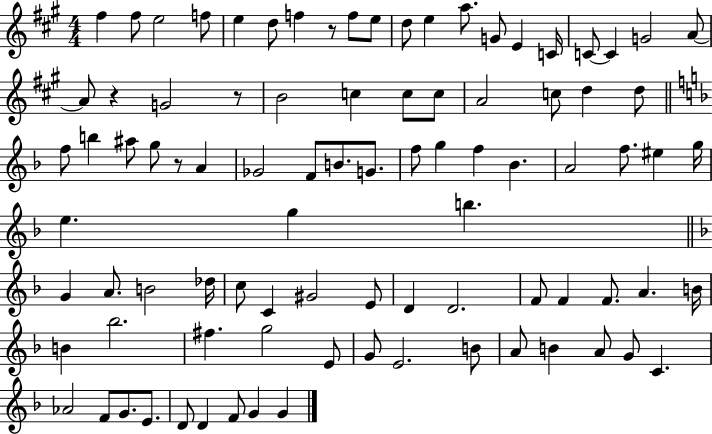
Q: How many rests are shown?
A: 4